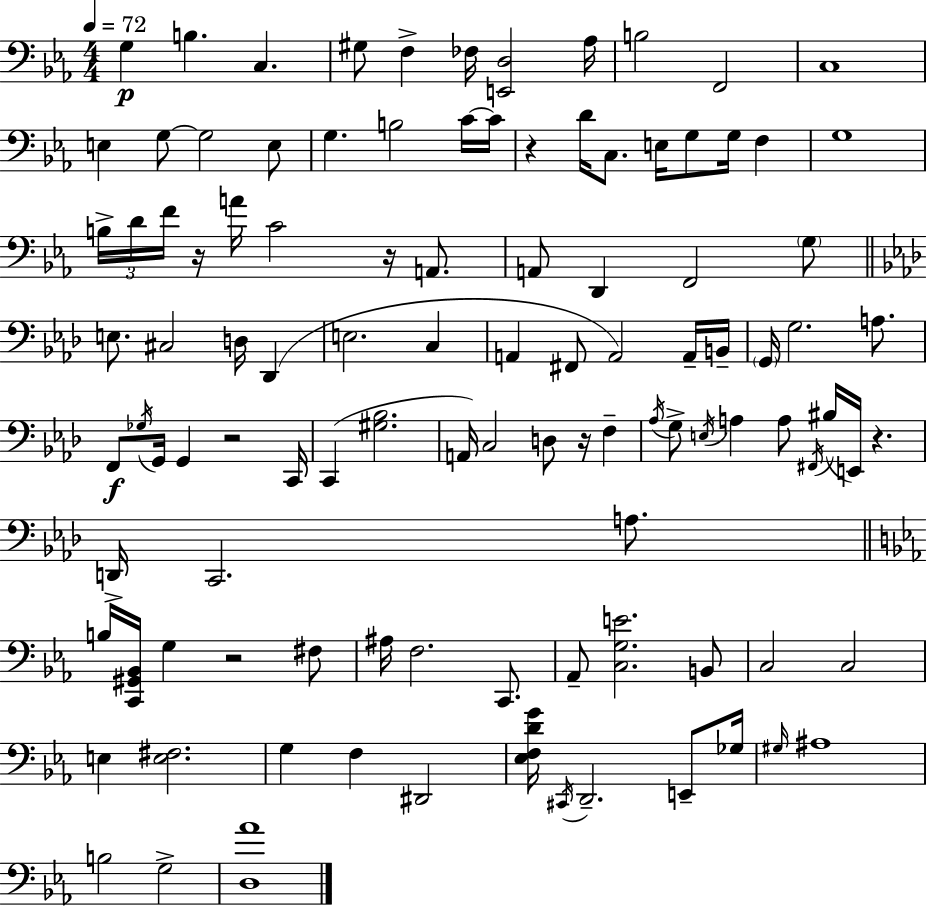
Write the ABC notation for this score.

X:1
T:
M:4/4
L:1/8
Q:1/4=72
K:Cm clef=bass
!p!G,2 =B,3 C,3 | ^G, !accent!F,2 _F,/2 [=E,,D,]4 A,/2 | =B,4 F,,4 | C,8 |
=E,2 G,- G,4 =E, | G,3 =B,4 C/2- C/2 | z2 D/2 C,3/2 =E,/2 G, G,/2 F,2 | G,8 |
(3!accent!=B,/2 D/2 F/2 z/2 =A/2 C4 z/2 =A,,3/2 | =A,, D,,2 F,,4 G, ||
K:Ab clef=bass
=E,3/2 ^C,4 =D,/2 (_D,,2 | =E,6 C,2 | =A,,2 ^F,, =A,,4) !tenuto!=A,,/2 !tenuto!=B,,/2 | G,,/2 G,6 =A,3/2 |
!f!F,, {/_G,/2} =G,,/2 =G,,2 z4 C,,/2 | (C,,2 [^G,B,]6 | =A,,/2) C,4 =D, z/2 !tenuto!F,2 | {/A,/2} !accent!G, {/=E,/2} =A,2 =A, {/^F,,/2} (^B,/2 =E,,/2) z3 |
!accent!=D,,/2 C,,6 =A,3/2 ||
K:Eb clef=bass
=B,/2 [C,,^G,,_B,,]/2 =G,2 z4 ^F, | ^A,/2 F,6 C,,3/2 | !tenuto!A,, [C,G,=E]6 =B,, | C,4 C,4 |
=E,2 [=E,^F,]6 | G,2 F,2 ^D,,4 | [E,F,DG]/2 {/^C,,/2} !tenuto!D,,6 !tenuto!=E,, _G,/2 | {^G,/2} ^A,8 |
=B,4 !accent!G,4 | [D,A]8 |]